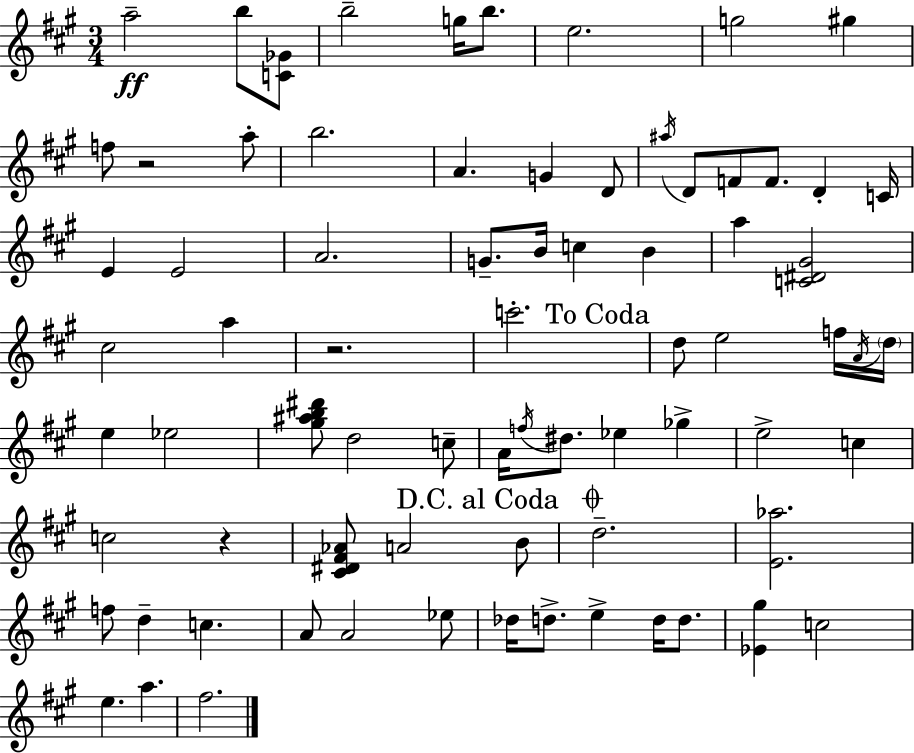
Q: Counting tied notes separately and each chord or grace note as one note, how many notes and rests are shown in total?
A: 75